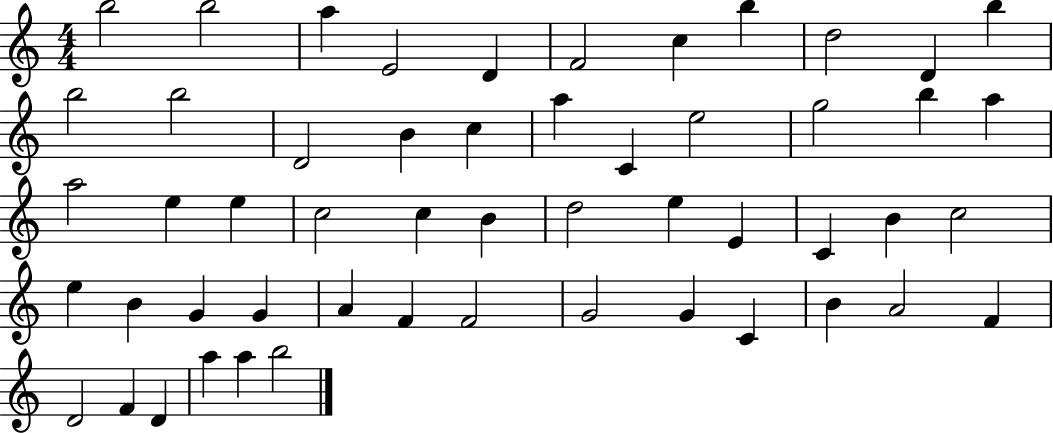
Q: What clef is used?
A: treble